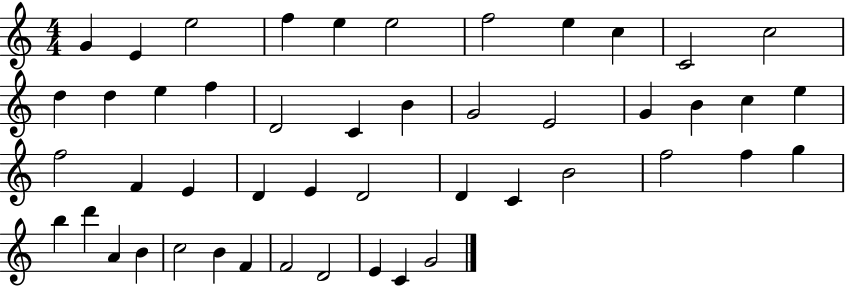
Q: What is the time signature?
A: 4/4